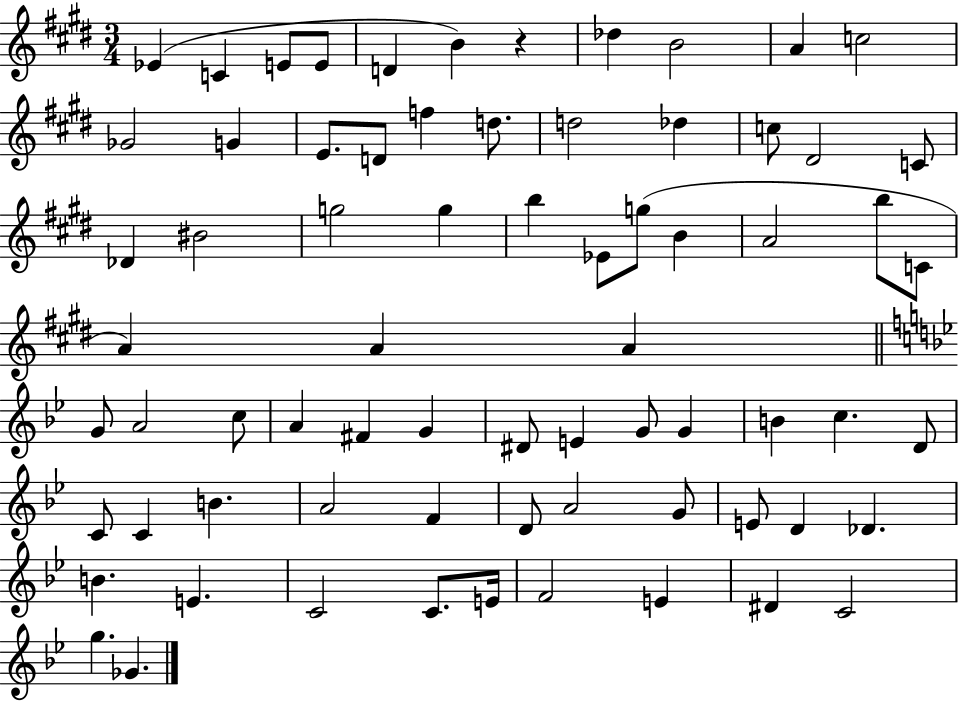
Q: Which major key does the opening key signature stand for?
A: E major